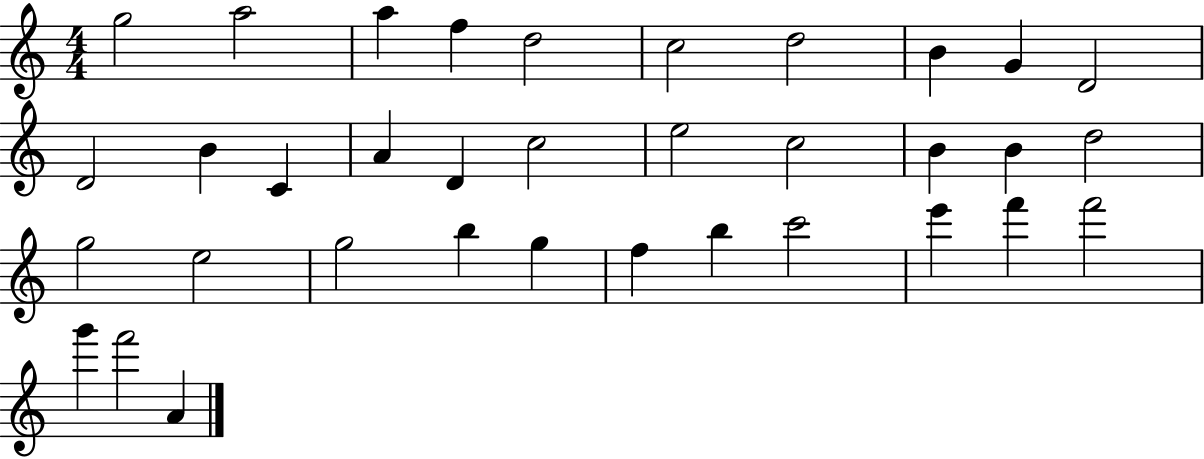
{
  \clef treble
  \numericTimeSignature
  \time 4/4
  \key c \major
  g''2 a''2 | a''4 f''4 d''2 | c''2 d''2 | b'4 g'4 d'2 | \break d'2 b'4 c'4 | a'4 d'4 c''2 | e''2 c''2 | b'4 b'4 d''2 | \break g''2 e''2 | g''2 b''4 g''4 | f''4 b''4 c'''2 | e'''4 f'''4 f'''2 | \break g'''4 f'''2 a'4 | \bar "|."
}